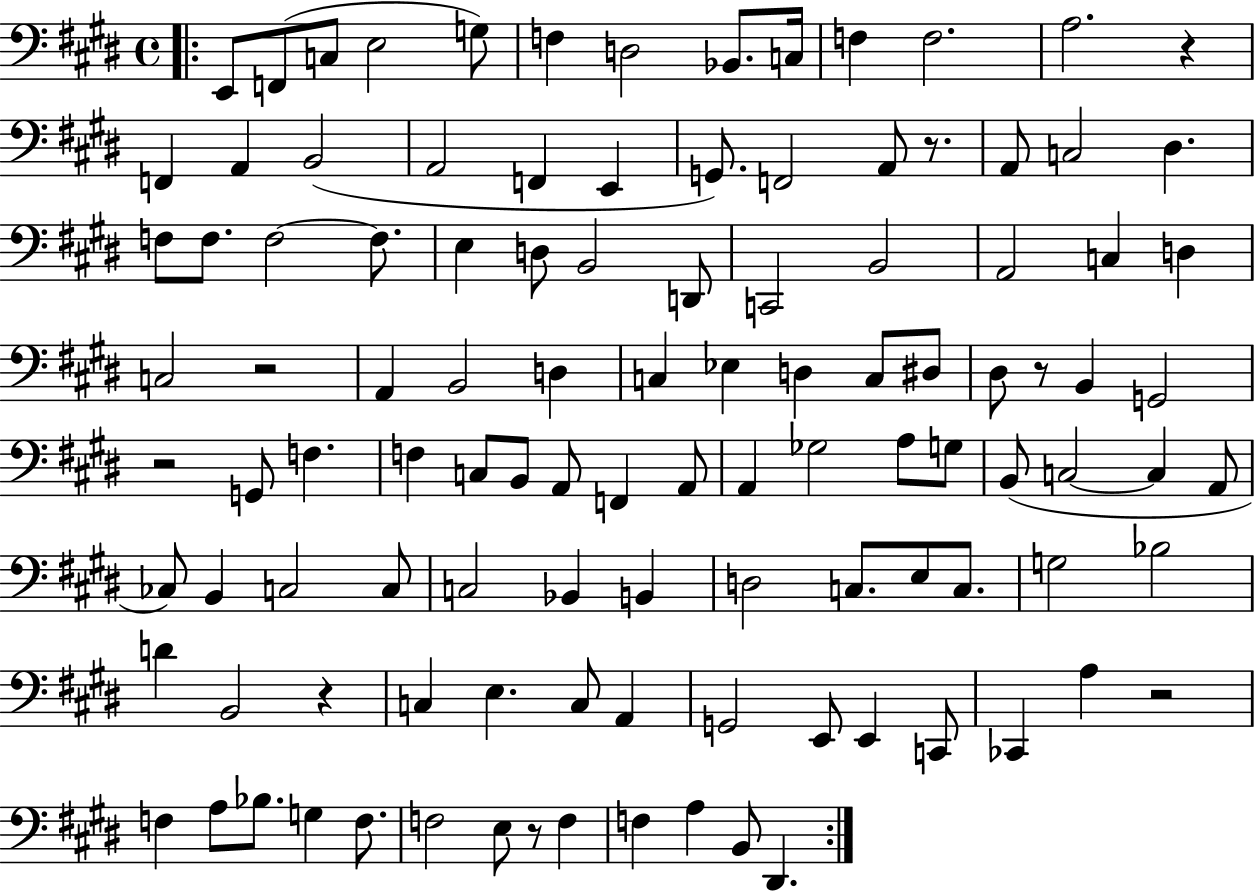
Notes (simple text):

E2/e F2/e C3/e E3/h G3/e F3/q D3/h Bb2/e. C3/s F3/q F3/h. A3/h. R/q F2/q A2/q B2/h A2/h F2/q E2/q G2/e. F2/h A2/e R/e. A2/e C3/h D#3/q. F3/e F3/e. F3/h F3/e. E3/q D3/e B2/h D2/e C2/h B2/h A2/h C3/q D3/q C3/h R/h A2/q B2/h D3/q C3/q Eb3/q D3/q C3/e D#3/e D#3/e R/e B2/q G2/h R/h G2/e F3/q. F3/q C3/e B2/e A2/e F2/q A2/e A2/q Gb3/h A3/e G3/e B2/e C3/h C3/q A2/e Cb3/e B2/q C3/h C3/e C3/h Bb2/q B2/q D3/h C3/e. E3/e C3/e. G3/h Bb3/h D4/q B2/h R/q C3/q E3/q. C3/e A2/q G2/h E2/e E2/q C2/e Cb2/q A3/q R/h F3/q A3/e Bb3/e. G3/q F3/e. F3/h E3/e R/e F3/q F3/q A3/q B2/e D#2/q.